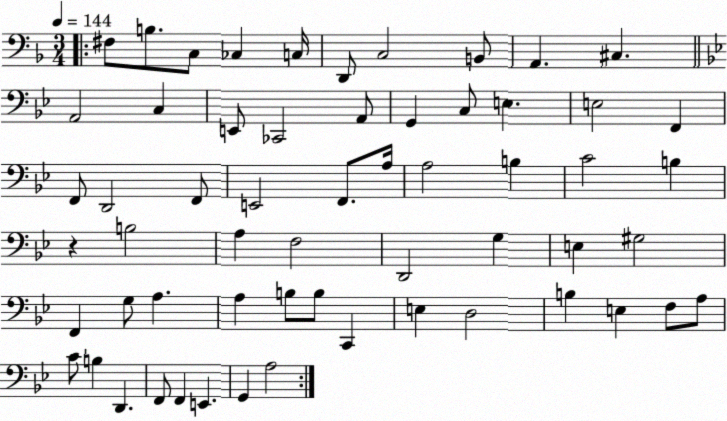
X:1
T:
M:3/4
L:1/8
Q:1/4=144
K:F clef=bass
|: ^F, =B,3/2 C, _C,2 =C,/2 | D,, C,4 =B,, | A,,3 ^C,3 ||
K:Bb clef=bass
A,,4 C,2 | =E,, _C,,4 A,, | G,,2 C, =E,3 | =E,4 F,,2 |
F,, D,,4 F,, | =E,,4 F,,3/2 A,/2 | A,4 =B,2 | C4 =B,2 |
z2 =B,4 | A,2 F,4 | D,,4 G,2 | =E,2 ^G,4 |
F,,2 G, A,3 | A,2 =B, =B, C,,2 | =E,2 D,4 | =B,2 =E,2 F, A, |
C =B,2 D,,3 | F,, F,,2 =E,,3 | G,,2 A,4 :|